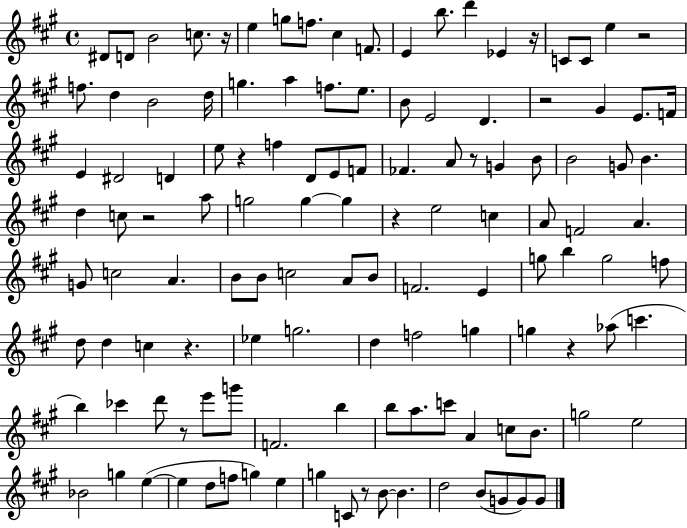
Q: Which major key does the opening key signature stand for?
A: A major